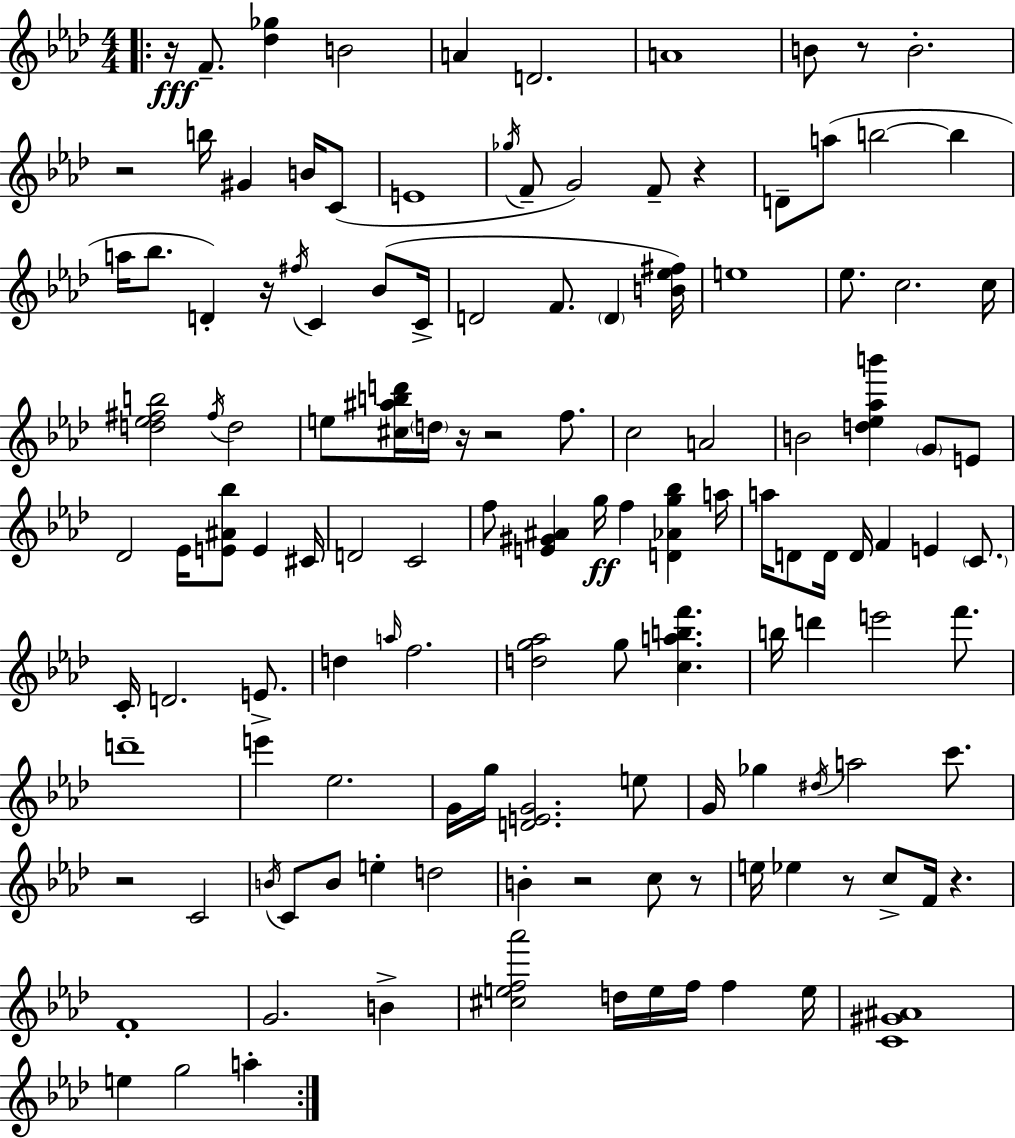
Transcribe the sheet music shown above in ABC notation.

X:1
T:
M:4/4
L:1/8
K:Fm
|: !fff!z/2 !tenuto!F3/2 [d_g]2 =B4 | =A2 =D6 | =A8 | =B z .=B6 |
z4 =b/2 ^G2 =B/2 (C | =E8 | {/_g/2} !tenuto!F =G4) !tenuto!F z2 | !tenuto!=D (=a =b4- =b2 |
=a/2 b3/2 .=D2) z/2 {/^f/2} C2 (B !accent!C/2 | =D4 F3/2 =D2 [=Be^f]/2) | =e8 | e3/2 c6 c/2 |
[=de^f=b]4 {/^f/2} =d4 | =e [^c^a=b=d']/2 =d/2 z/2 z4 f3/2 | c4 =A4 | =B4 [=dea=b']2 G =E |
D4 E/2 [=E^Ab] =E2 ^C/2 | =D4 C4 | f [=E^G^A]2 !ff!=g/2 f2 [=D_A=gb]2 =a/2 | =a/2 =D =D/2 =D/2 F2 =E2 C3/2 |
.C/2 =D6 !accent!=E3/2 | =d2 {=a/2} f6 | [=dga]4 g [c=a=bf']3 | =b/2 =d'2 =e'4 f'3/2 |
!tenuto!=d'8 | =e'2 _e6 | G/2 g/2 [=D=EG]6 =e | G/2 _g2 {/^d/2} =a4 c'3/2 |
z4 C4 | {/=B/2} C =B .=e2 =d4 | .=B2 z4 c z | =e/2 _e2 z !accent!c F/2 z3 |
.F8 | G6 !accent!=B2 | [^c=efa']4 =d/2 =e/2 f/2 f2 =e/2 | [C^G^A]8 |
=e2 g4 .=a2 :|